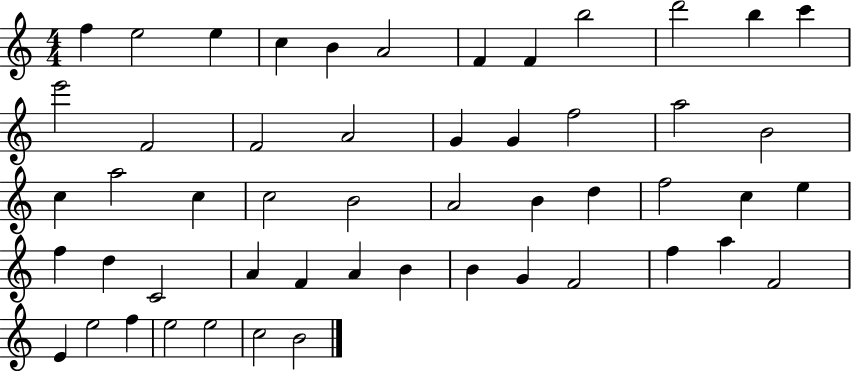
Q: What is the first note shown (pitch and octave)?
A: F5